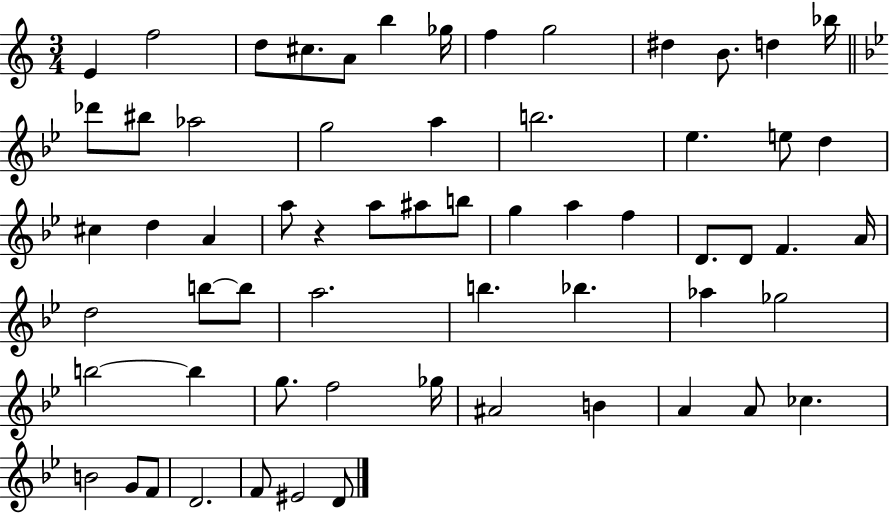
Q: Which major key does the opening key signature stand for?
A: C major